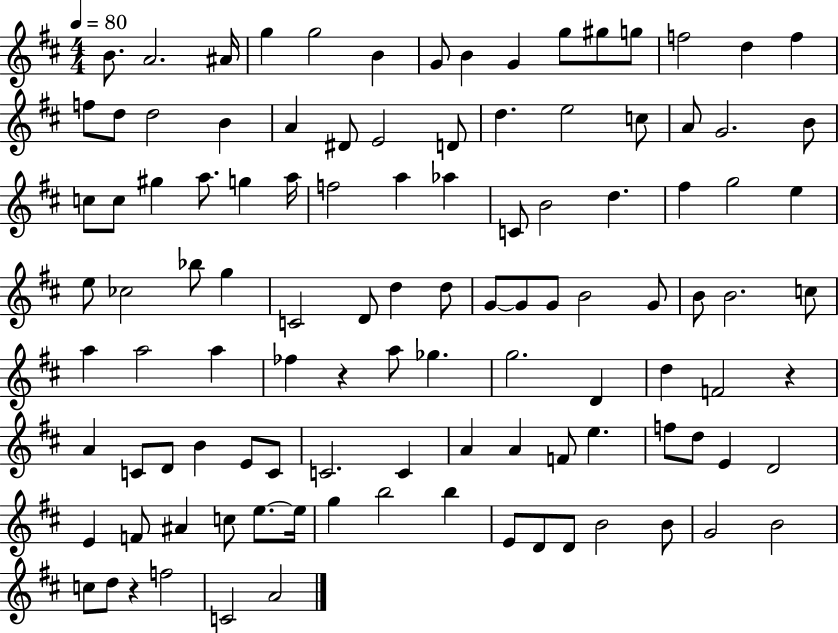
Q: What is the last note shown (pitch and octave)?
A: A4